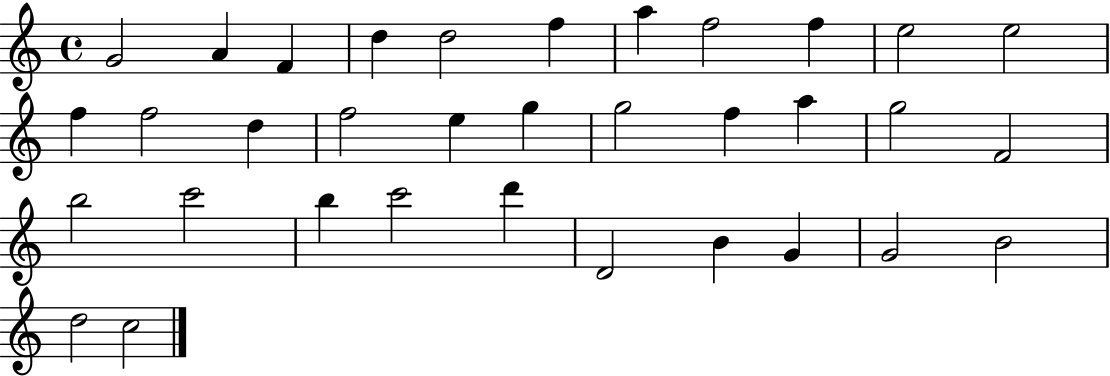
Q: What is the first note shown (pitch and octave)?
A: G4